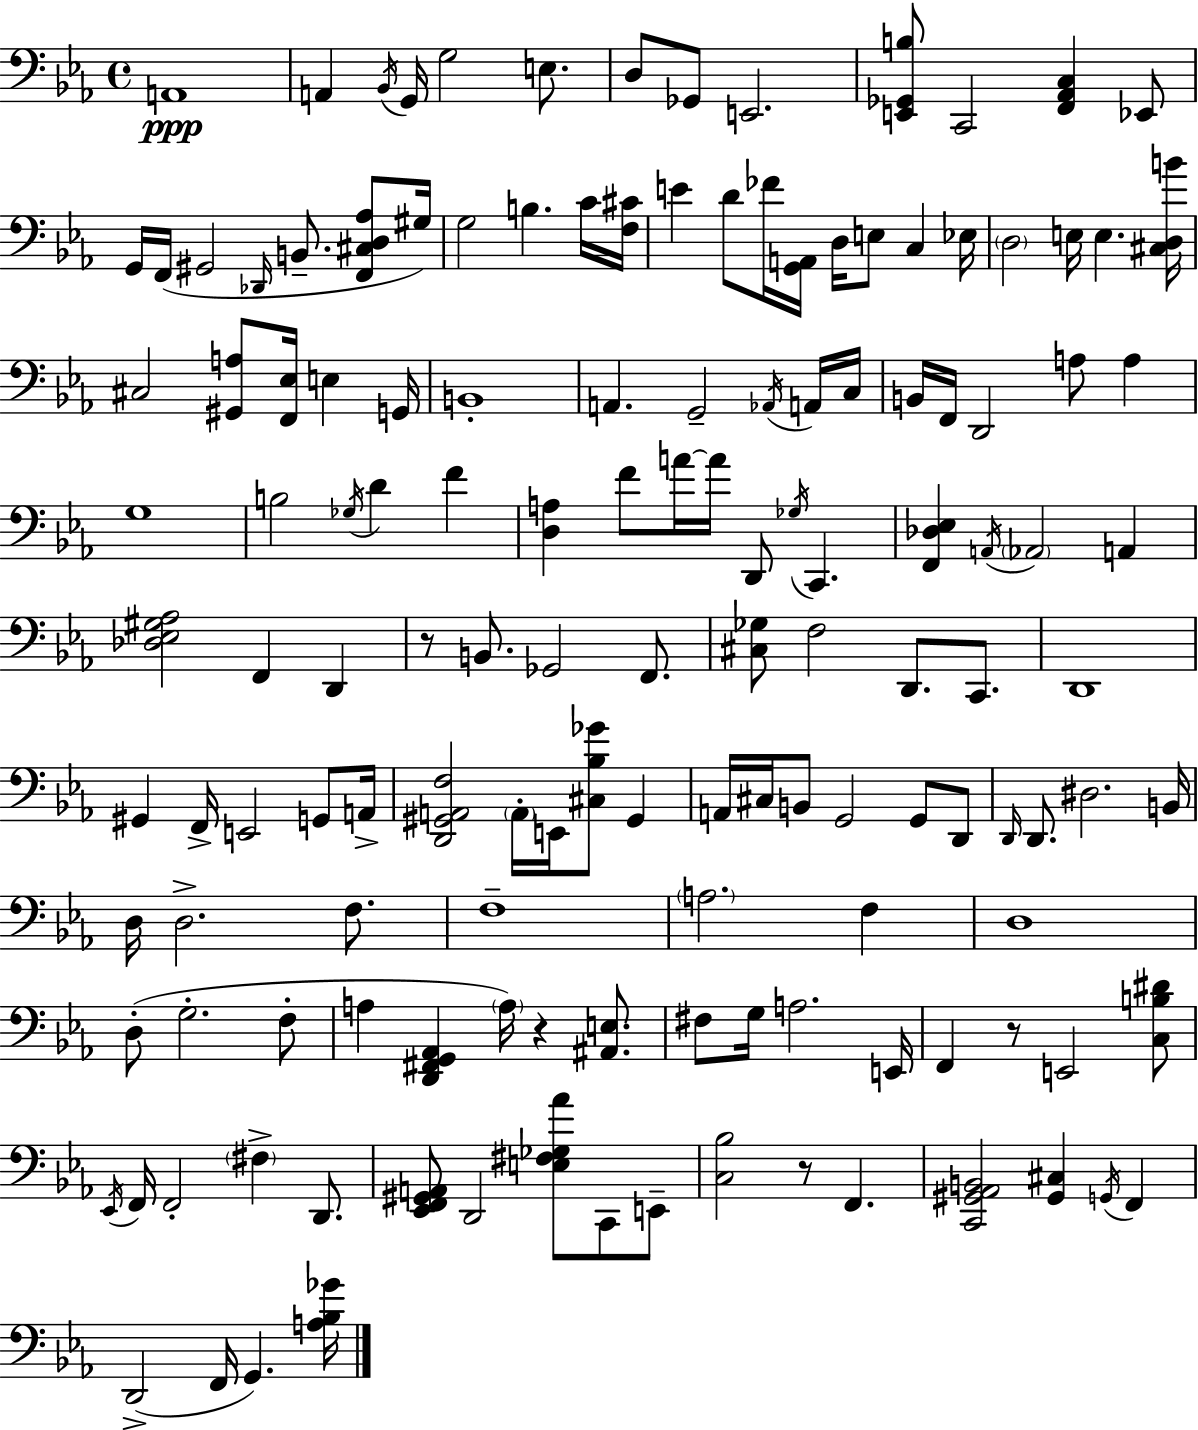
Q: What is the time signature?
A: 4/4